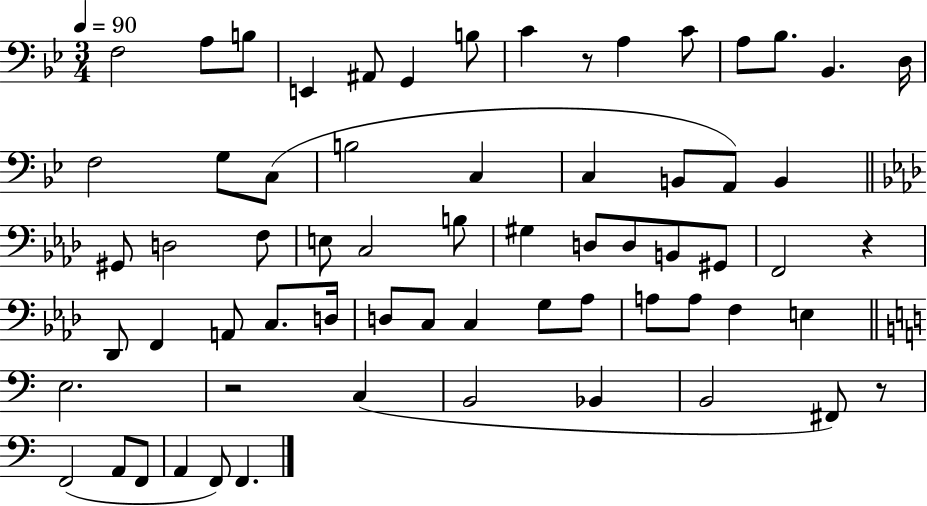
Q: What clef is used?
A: bass